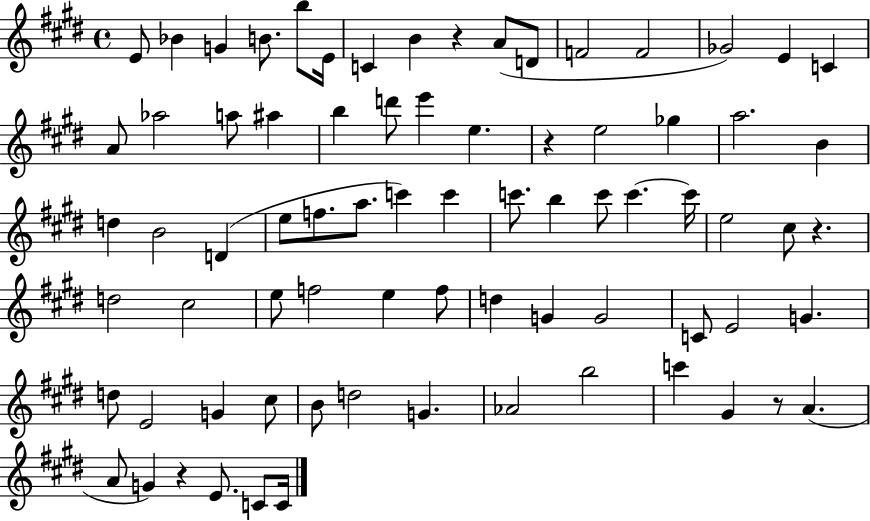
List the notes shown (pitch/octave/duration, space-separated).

E4/e Bb4/q G4/q B4/e. B5/e E4/s C4/q B4/q R/q A4/e D4/e F4/h F4/h Gb4/h E4/q C4/q A4/e Ab5/h A5/e A#5/q B5/q D6/e E6/q E5/q. R/q E5/h Gb5/q A5/h. B4/q D5/q B4/h D4/q E5/e F5/e. A5/e. C6/q C6/q C6/e. B5/q C6/e C6/q. C6/s E5/h C#5/e R/q. D5/h C#5/h E5/e F5/h E5/q F5/e D5/q G4/q G4/h C4/e E4/h G4/q. D5/e E4/h G4/q C#5/e B4/e D5/h G4/q. Ab4/h B5/h C6/q G#4/q R/e A4/q. A4/e G4/q R/q E4/e. C4/e C4/s